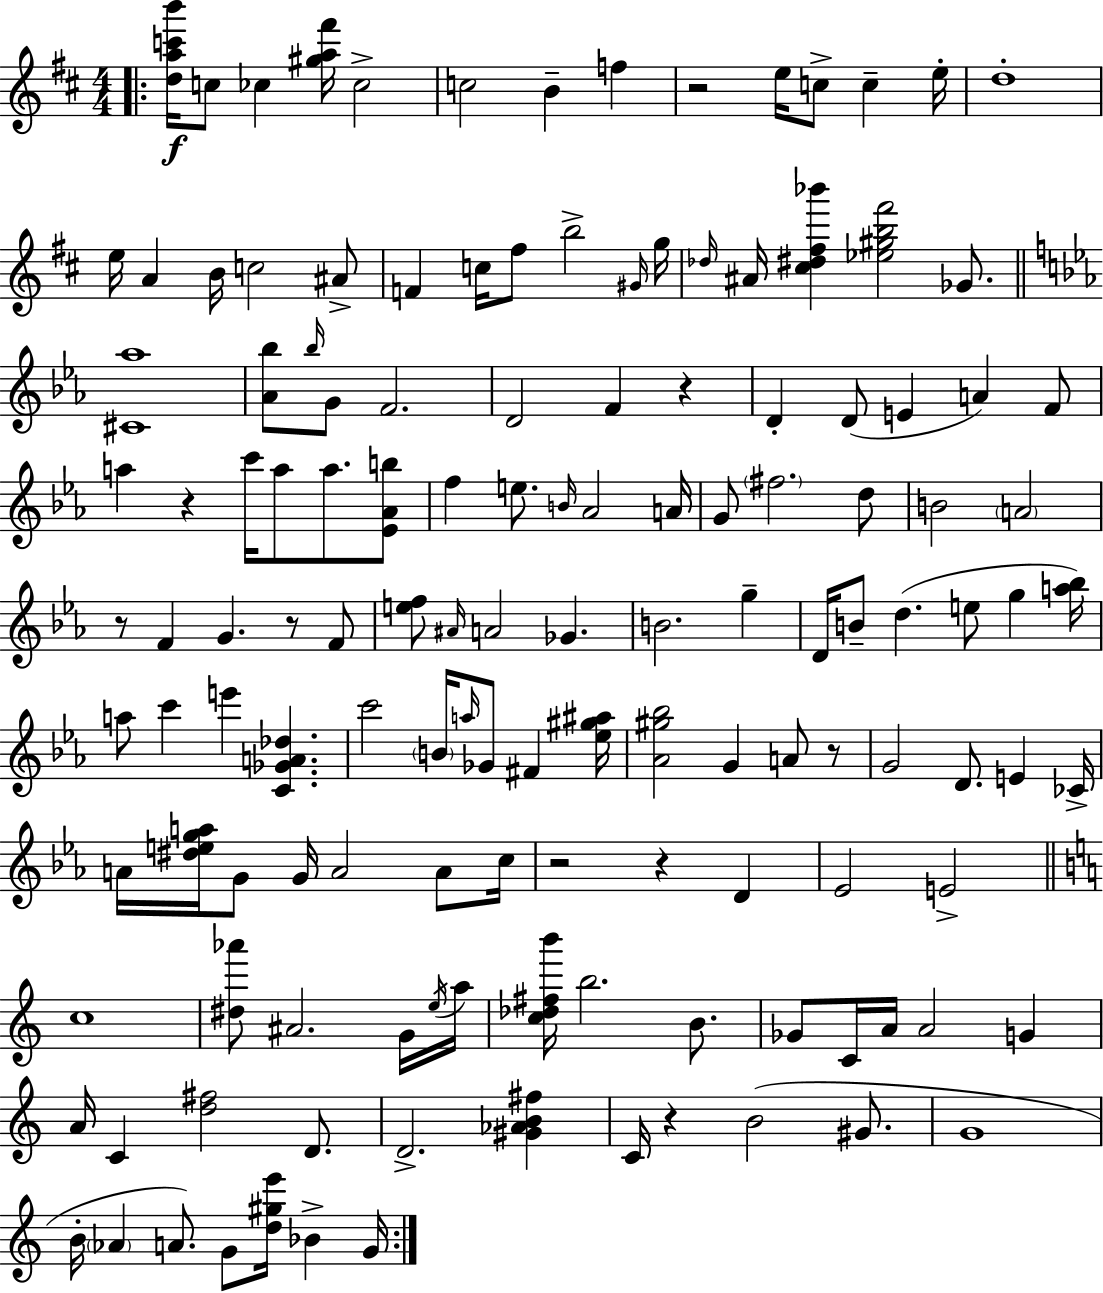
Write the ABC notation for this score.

X:1
T:
M:4/4
L:1/8
K:D
|: !f![da=c'b']/2 =c _c2 [^gaf']/2 !accent!_c4 | =c4 !tenuto!B2 =f2 | z4 e/2 !accent!=c !tenuto!=c2 .e/2 | .d8 |
e/2 A2 B/2 =c4 !accent!^A | =F2 =c/2 ^f !accent!b4 {^G/2} =g/2 | {_d/2} ^A/2 [c^df_b']2 [_e^g=bf']4 _G3/2 ||
K:Cm
[^Ca]8 | [Ab] {b/2} G F6 | D4 F2 z2 | .D2 (D =E2 =A2) F |
=a2 z2 c'/2 =a =a3/2 [E_A=b] | f2 =e3/2 {=B/2} A4 =A/2 | G ^f6 d | =B4 =A4 |
z F2 G3 z F | [=ef] {^A/2} =A4 _G3 | =B6 !tenuto!g2 | D/2 !tenuto!=B (d3 =e g2 [=a_b]/2) |
=a c'2 =e'2 [C_G=A_d]3 | c'4 =B/2 {=a/2} _G ^F2 [e^g^a]/2 | [A^gb]4 =G2 =A z | G4 D3/2 =E2 !accent!_C/2 |
=A/2 [^d=eg=a]/2 G G/2 =A4 =A c/2 | z4 z2 D2 | E4 !accent!=E4 ||
K:C
c8 | [^d_a'] ^A6 G/2 {/e/2} =a/2 | [c_d^fb']/2 b6 B3/2 | _G C/2 A/2 A4 =G2 |
A/2 C2 [d^f]4 D3/2 | !accent!D6 [^G_AB^f]2 | C/2 z2 (B4 ^G3/2 | G8 |
.B/2 _A2 =A3/2) G [d^ge']/2 !accent!_B2 =G/2 :|